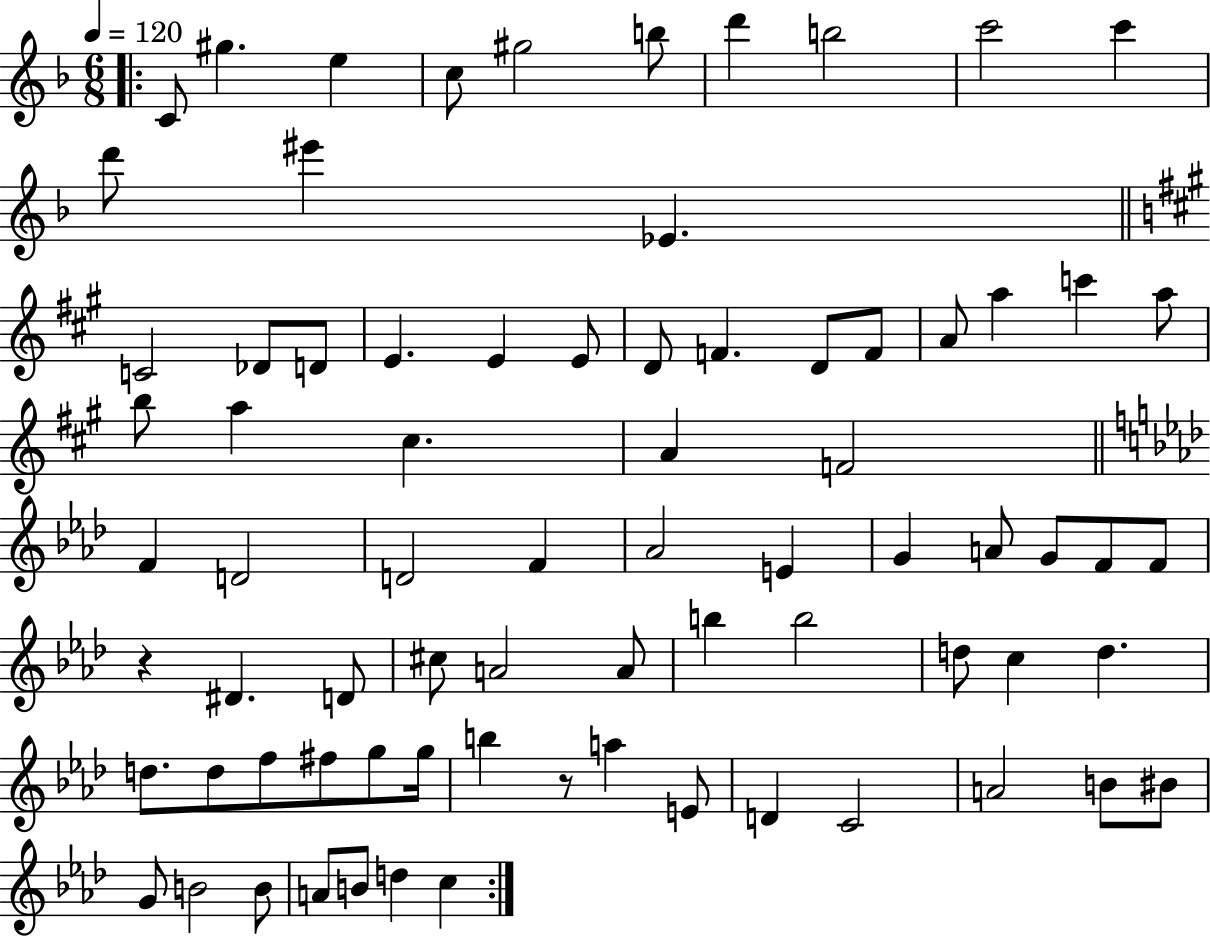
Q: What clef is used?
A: treble